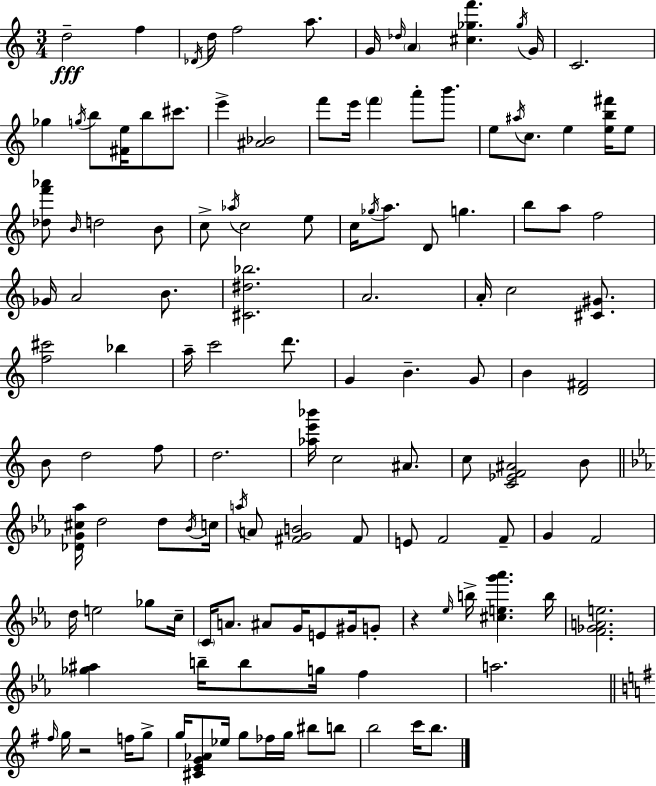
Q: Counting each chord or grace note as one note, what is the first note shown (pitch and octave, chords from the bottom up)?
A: D5